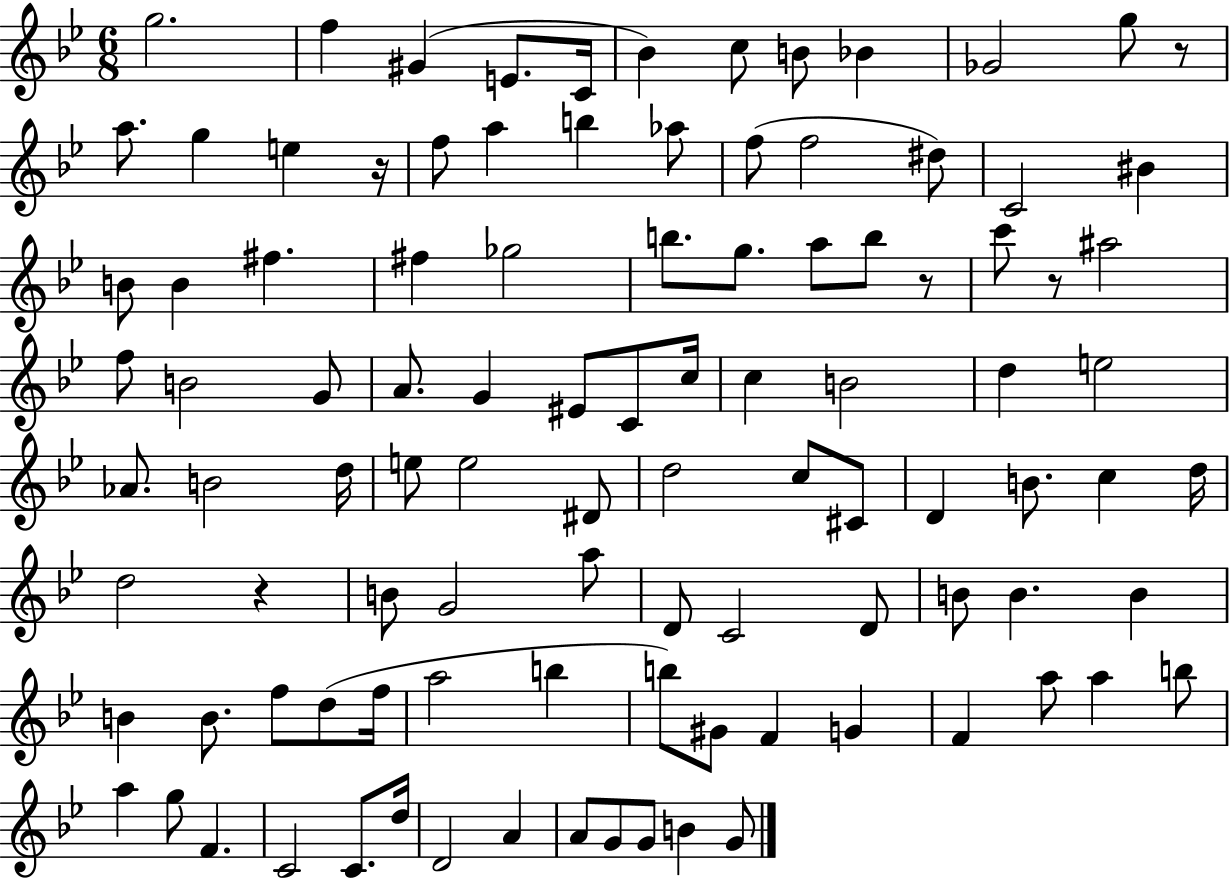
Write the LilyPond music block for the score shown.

{
  \clef treble
  \numericTimeSignature
  \time 6/8
  \key bes \major
  g''2. | f''4 gis'4( e'8. c'16 | bes'4) c''8 b'8 bes'4 | ges'2 g''8 r8 | \break a''8. g''4 e''4 r16 | f''8 a''4 b''4 aes''8 | f''8( f''2 dis''8) | c'2 bis'4 | \break b'8 b'4 fis''4. | fis''4 ges''2 | b''8. g''8. a''8 b''8 r8 | c'''8 r8 ais''2 | \break f''8 b'2 g'8 | a'8. g'4 eis'8 c'8 c''16 | c''4 b'2 | d''4 e''2 | \break aes'8. b'2 d''16 | e''8 e''2 dis'8 | d''2 c''8 cis'8 | d'4 b'8. c''4 d''16 | \break d''2 r4 | b'8 g'2 a''8 | d'8 c'2 d'8 | b'8 b'4. b'4 | \break b'4 b'8. f''8 d''8( f''16 | a''2 b''4 | b''8) gis'8 f'4 g'4 | f'4 a''8 a''4 b''8 | \break a''4 g''8 f'4. | c'2 c'8. d''16 | d'2 a'4 | a'8 g'8 g'8 b'4 g'8 | \break \bar "|."
}